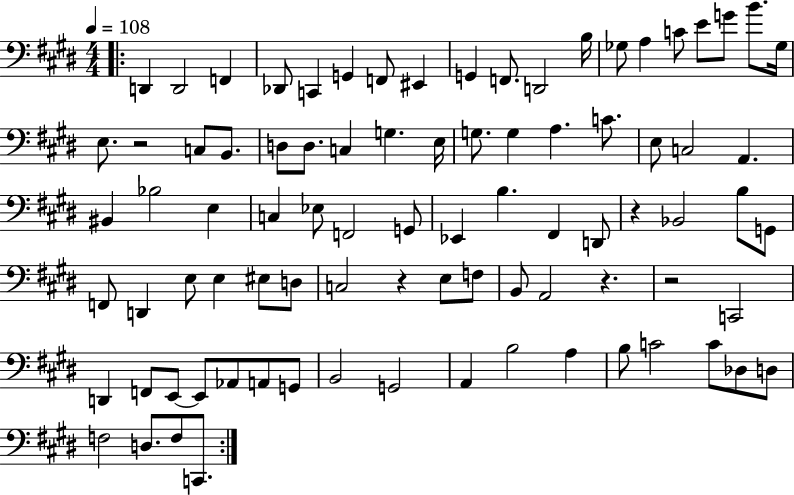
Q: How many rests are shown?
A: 5